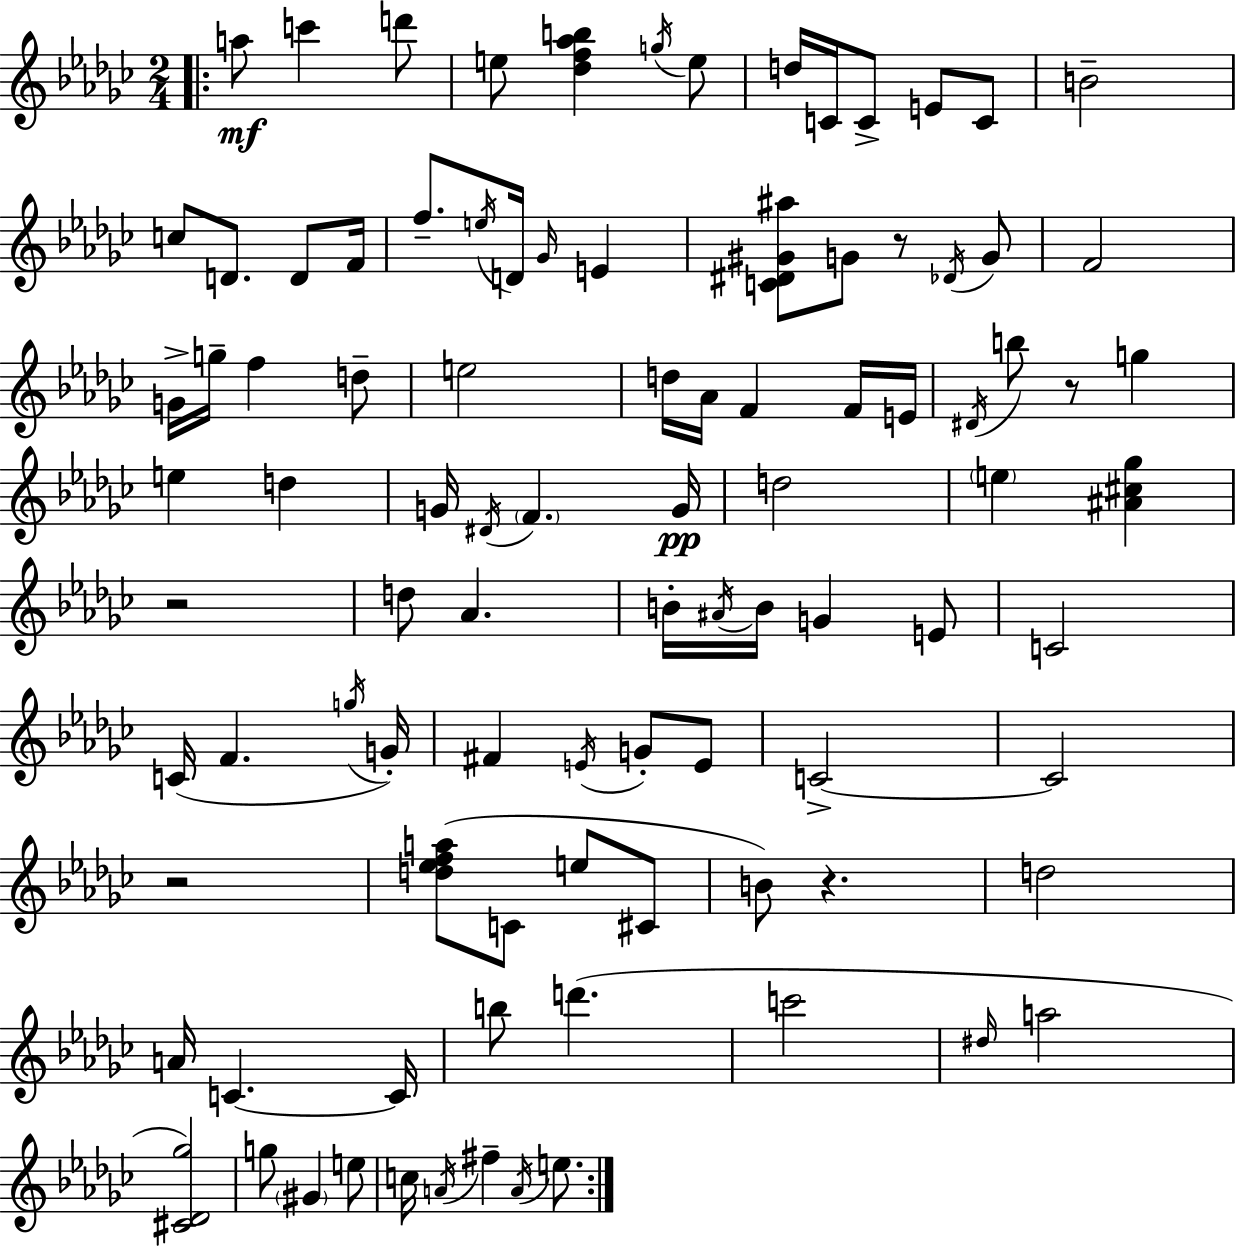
A5/e C6/q D6/e E5/e [Db5,F5,Ab5,B5]/q {G5/s} E5/e D5/s C4/s C4/e E4/e C4/e B4/h C5/e D4/e. D4/e F4/s F5/e. {E5/s} D4/s {Gb4/s} E4/q [C4,D#4,G#4,A#5]/e G4/e R/e {Db4/s} G4/e F4/h G4/s G5/s F5/q D5/e E5/h D5/s Ab4/s F4/q F4/s E4/s {D#4/s} B5/e R/e G5/q E5/q D5/q G4/s {D#4/s} F4/q. G4/s D5/h E5/q [A#4,C#5,Gb5]/q R/h D5/e Ab4/q. B4/s {A#4/s} B4/s G4/q E4/e C4/h C4/s F4/q. {G5/s} G4/s F#4/q {E4/s} G4/e E4/e C4/h C4/h R/h [D5,Eb5,F5,A5]/e C4/e E5/e C#4/e B4/e R/q. D5/h A4/s C4/q. C4/s B5/e D6/q. C6/h {D#5/s} A5/h [C#4,Db4,Gb5]/h G5/e G#4/q E5/e C5/s {A4/s} F#5/q {A4/s} E5/e.